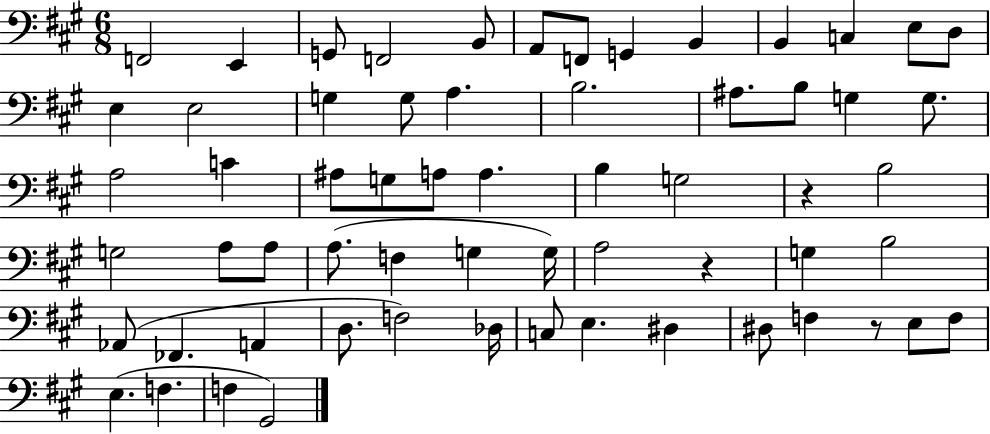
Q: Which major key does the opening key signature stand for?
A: A major